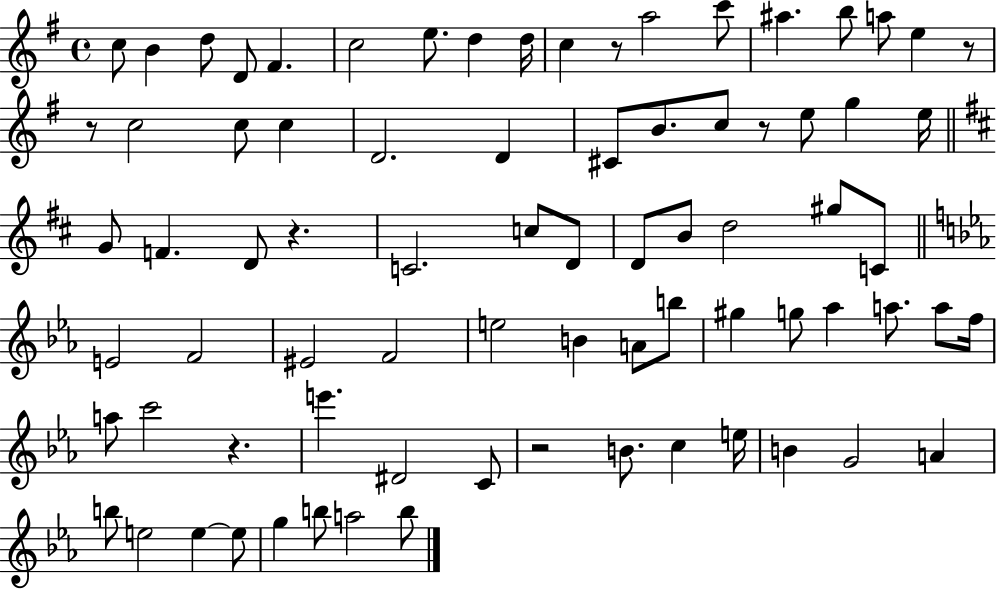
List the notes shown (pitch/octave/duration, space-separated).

C5/e B4/q D5/e D4/e F#4/q. C5/h E5/e. D5/q D5/s C5/q R/e A5/h C6/e A#5/q. B5/e A5/e E5/q R/e R/e C5/h C5/e C5/q D4/h. D4/q C#4/e B4/e. C5/e R/e E5/e G5/q E5/s G4/e F4/q. D4/e R/q. C4/h. C5/e D4/e D4/e B4/e D5/h G#5/e C4/e E4/h F4/h E#4/h F4/h E5/h B4/q A4/e B5/e G#5/q G5/e Ab5/q A5/e. A5/e F5/s A5/e C6/h R/q. E6/q. D#4/h C4/e R/h B4/e. C5/q E5/s B4/q G4/h A4/q B5/e E5/h E5/q E5/e G5/q B5/e A5/h B5/e